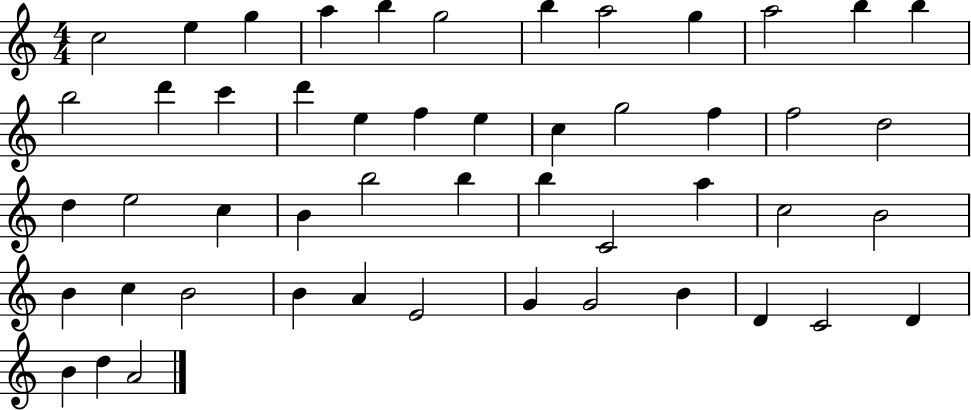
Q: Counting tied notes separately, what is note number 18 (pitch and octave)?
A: F5